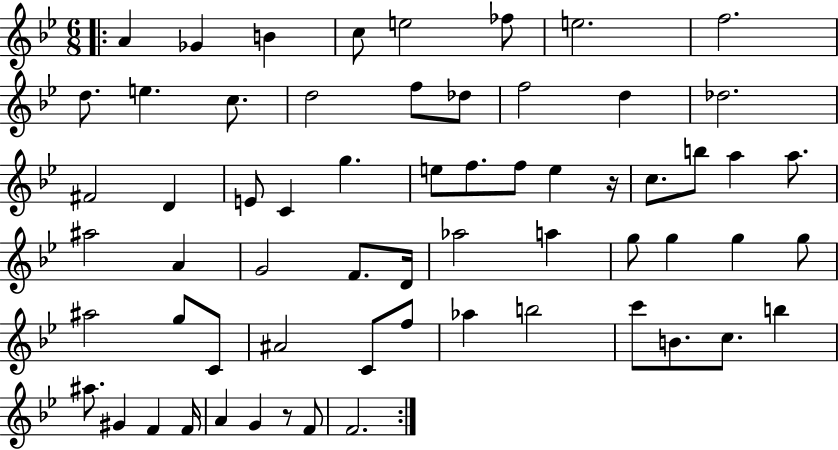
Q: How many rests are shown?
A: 2